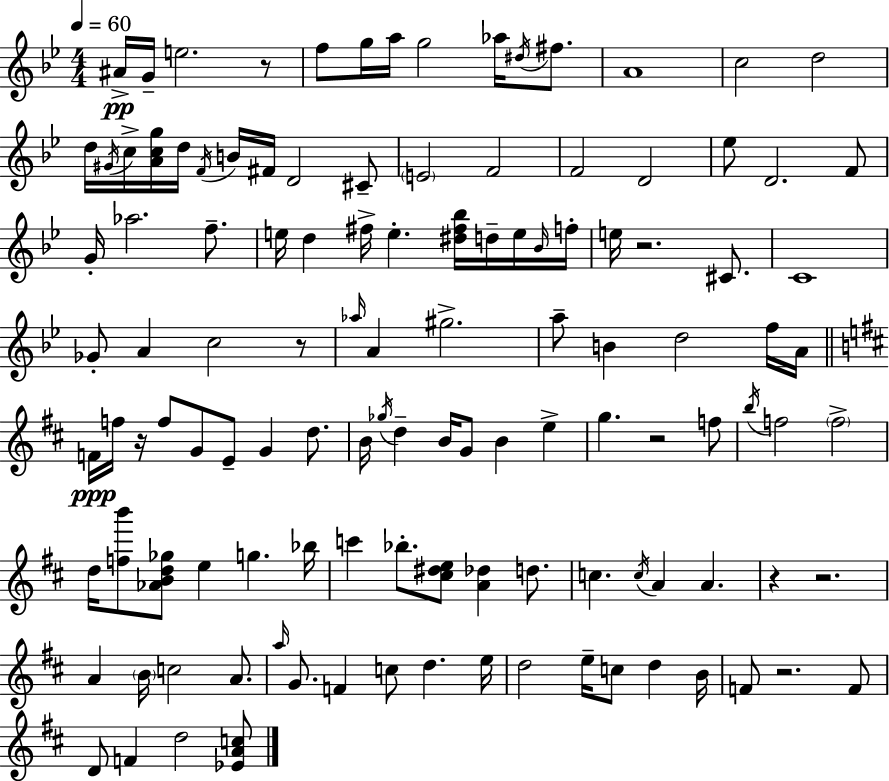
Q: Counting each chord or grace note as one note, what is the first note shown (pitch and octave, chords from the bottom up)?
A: A#4